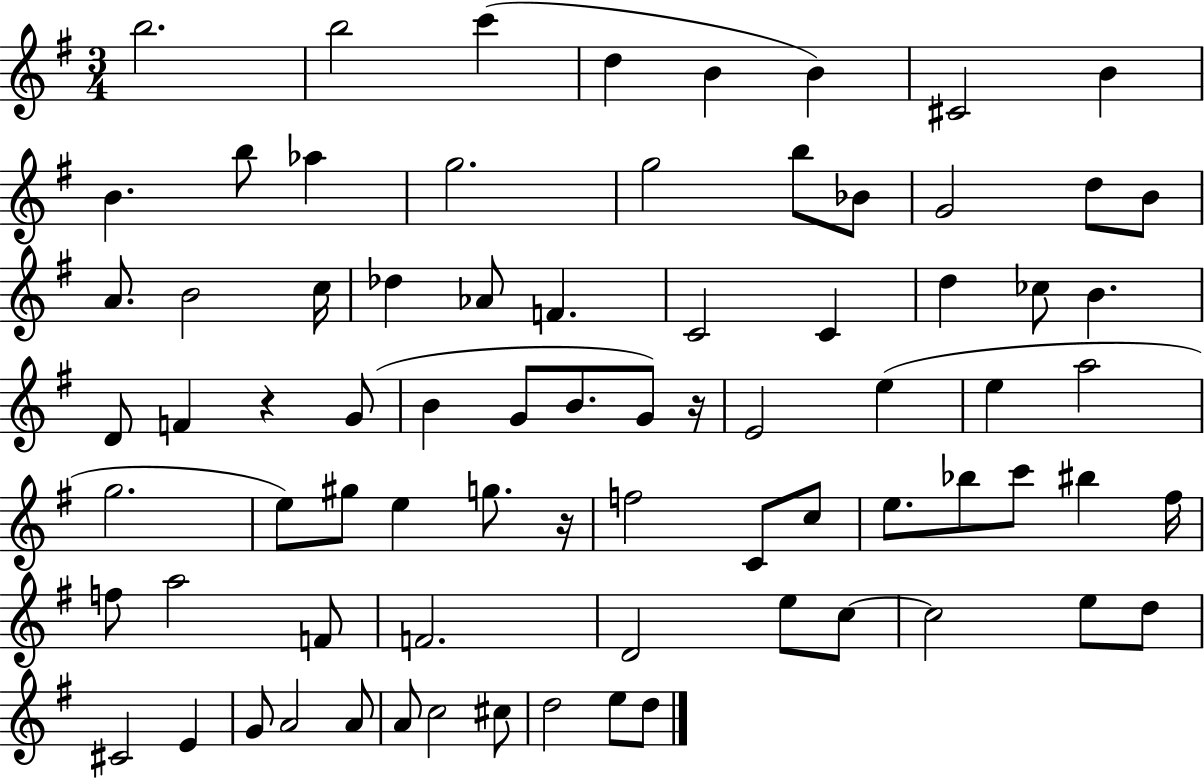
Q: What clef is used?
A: treble